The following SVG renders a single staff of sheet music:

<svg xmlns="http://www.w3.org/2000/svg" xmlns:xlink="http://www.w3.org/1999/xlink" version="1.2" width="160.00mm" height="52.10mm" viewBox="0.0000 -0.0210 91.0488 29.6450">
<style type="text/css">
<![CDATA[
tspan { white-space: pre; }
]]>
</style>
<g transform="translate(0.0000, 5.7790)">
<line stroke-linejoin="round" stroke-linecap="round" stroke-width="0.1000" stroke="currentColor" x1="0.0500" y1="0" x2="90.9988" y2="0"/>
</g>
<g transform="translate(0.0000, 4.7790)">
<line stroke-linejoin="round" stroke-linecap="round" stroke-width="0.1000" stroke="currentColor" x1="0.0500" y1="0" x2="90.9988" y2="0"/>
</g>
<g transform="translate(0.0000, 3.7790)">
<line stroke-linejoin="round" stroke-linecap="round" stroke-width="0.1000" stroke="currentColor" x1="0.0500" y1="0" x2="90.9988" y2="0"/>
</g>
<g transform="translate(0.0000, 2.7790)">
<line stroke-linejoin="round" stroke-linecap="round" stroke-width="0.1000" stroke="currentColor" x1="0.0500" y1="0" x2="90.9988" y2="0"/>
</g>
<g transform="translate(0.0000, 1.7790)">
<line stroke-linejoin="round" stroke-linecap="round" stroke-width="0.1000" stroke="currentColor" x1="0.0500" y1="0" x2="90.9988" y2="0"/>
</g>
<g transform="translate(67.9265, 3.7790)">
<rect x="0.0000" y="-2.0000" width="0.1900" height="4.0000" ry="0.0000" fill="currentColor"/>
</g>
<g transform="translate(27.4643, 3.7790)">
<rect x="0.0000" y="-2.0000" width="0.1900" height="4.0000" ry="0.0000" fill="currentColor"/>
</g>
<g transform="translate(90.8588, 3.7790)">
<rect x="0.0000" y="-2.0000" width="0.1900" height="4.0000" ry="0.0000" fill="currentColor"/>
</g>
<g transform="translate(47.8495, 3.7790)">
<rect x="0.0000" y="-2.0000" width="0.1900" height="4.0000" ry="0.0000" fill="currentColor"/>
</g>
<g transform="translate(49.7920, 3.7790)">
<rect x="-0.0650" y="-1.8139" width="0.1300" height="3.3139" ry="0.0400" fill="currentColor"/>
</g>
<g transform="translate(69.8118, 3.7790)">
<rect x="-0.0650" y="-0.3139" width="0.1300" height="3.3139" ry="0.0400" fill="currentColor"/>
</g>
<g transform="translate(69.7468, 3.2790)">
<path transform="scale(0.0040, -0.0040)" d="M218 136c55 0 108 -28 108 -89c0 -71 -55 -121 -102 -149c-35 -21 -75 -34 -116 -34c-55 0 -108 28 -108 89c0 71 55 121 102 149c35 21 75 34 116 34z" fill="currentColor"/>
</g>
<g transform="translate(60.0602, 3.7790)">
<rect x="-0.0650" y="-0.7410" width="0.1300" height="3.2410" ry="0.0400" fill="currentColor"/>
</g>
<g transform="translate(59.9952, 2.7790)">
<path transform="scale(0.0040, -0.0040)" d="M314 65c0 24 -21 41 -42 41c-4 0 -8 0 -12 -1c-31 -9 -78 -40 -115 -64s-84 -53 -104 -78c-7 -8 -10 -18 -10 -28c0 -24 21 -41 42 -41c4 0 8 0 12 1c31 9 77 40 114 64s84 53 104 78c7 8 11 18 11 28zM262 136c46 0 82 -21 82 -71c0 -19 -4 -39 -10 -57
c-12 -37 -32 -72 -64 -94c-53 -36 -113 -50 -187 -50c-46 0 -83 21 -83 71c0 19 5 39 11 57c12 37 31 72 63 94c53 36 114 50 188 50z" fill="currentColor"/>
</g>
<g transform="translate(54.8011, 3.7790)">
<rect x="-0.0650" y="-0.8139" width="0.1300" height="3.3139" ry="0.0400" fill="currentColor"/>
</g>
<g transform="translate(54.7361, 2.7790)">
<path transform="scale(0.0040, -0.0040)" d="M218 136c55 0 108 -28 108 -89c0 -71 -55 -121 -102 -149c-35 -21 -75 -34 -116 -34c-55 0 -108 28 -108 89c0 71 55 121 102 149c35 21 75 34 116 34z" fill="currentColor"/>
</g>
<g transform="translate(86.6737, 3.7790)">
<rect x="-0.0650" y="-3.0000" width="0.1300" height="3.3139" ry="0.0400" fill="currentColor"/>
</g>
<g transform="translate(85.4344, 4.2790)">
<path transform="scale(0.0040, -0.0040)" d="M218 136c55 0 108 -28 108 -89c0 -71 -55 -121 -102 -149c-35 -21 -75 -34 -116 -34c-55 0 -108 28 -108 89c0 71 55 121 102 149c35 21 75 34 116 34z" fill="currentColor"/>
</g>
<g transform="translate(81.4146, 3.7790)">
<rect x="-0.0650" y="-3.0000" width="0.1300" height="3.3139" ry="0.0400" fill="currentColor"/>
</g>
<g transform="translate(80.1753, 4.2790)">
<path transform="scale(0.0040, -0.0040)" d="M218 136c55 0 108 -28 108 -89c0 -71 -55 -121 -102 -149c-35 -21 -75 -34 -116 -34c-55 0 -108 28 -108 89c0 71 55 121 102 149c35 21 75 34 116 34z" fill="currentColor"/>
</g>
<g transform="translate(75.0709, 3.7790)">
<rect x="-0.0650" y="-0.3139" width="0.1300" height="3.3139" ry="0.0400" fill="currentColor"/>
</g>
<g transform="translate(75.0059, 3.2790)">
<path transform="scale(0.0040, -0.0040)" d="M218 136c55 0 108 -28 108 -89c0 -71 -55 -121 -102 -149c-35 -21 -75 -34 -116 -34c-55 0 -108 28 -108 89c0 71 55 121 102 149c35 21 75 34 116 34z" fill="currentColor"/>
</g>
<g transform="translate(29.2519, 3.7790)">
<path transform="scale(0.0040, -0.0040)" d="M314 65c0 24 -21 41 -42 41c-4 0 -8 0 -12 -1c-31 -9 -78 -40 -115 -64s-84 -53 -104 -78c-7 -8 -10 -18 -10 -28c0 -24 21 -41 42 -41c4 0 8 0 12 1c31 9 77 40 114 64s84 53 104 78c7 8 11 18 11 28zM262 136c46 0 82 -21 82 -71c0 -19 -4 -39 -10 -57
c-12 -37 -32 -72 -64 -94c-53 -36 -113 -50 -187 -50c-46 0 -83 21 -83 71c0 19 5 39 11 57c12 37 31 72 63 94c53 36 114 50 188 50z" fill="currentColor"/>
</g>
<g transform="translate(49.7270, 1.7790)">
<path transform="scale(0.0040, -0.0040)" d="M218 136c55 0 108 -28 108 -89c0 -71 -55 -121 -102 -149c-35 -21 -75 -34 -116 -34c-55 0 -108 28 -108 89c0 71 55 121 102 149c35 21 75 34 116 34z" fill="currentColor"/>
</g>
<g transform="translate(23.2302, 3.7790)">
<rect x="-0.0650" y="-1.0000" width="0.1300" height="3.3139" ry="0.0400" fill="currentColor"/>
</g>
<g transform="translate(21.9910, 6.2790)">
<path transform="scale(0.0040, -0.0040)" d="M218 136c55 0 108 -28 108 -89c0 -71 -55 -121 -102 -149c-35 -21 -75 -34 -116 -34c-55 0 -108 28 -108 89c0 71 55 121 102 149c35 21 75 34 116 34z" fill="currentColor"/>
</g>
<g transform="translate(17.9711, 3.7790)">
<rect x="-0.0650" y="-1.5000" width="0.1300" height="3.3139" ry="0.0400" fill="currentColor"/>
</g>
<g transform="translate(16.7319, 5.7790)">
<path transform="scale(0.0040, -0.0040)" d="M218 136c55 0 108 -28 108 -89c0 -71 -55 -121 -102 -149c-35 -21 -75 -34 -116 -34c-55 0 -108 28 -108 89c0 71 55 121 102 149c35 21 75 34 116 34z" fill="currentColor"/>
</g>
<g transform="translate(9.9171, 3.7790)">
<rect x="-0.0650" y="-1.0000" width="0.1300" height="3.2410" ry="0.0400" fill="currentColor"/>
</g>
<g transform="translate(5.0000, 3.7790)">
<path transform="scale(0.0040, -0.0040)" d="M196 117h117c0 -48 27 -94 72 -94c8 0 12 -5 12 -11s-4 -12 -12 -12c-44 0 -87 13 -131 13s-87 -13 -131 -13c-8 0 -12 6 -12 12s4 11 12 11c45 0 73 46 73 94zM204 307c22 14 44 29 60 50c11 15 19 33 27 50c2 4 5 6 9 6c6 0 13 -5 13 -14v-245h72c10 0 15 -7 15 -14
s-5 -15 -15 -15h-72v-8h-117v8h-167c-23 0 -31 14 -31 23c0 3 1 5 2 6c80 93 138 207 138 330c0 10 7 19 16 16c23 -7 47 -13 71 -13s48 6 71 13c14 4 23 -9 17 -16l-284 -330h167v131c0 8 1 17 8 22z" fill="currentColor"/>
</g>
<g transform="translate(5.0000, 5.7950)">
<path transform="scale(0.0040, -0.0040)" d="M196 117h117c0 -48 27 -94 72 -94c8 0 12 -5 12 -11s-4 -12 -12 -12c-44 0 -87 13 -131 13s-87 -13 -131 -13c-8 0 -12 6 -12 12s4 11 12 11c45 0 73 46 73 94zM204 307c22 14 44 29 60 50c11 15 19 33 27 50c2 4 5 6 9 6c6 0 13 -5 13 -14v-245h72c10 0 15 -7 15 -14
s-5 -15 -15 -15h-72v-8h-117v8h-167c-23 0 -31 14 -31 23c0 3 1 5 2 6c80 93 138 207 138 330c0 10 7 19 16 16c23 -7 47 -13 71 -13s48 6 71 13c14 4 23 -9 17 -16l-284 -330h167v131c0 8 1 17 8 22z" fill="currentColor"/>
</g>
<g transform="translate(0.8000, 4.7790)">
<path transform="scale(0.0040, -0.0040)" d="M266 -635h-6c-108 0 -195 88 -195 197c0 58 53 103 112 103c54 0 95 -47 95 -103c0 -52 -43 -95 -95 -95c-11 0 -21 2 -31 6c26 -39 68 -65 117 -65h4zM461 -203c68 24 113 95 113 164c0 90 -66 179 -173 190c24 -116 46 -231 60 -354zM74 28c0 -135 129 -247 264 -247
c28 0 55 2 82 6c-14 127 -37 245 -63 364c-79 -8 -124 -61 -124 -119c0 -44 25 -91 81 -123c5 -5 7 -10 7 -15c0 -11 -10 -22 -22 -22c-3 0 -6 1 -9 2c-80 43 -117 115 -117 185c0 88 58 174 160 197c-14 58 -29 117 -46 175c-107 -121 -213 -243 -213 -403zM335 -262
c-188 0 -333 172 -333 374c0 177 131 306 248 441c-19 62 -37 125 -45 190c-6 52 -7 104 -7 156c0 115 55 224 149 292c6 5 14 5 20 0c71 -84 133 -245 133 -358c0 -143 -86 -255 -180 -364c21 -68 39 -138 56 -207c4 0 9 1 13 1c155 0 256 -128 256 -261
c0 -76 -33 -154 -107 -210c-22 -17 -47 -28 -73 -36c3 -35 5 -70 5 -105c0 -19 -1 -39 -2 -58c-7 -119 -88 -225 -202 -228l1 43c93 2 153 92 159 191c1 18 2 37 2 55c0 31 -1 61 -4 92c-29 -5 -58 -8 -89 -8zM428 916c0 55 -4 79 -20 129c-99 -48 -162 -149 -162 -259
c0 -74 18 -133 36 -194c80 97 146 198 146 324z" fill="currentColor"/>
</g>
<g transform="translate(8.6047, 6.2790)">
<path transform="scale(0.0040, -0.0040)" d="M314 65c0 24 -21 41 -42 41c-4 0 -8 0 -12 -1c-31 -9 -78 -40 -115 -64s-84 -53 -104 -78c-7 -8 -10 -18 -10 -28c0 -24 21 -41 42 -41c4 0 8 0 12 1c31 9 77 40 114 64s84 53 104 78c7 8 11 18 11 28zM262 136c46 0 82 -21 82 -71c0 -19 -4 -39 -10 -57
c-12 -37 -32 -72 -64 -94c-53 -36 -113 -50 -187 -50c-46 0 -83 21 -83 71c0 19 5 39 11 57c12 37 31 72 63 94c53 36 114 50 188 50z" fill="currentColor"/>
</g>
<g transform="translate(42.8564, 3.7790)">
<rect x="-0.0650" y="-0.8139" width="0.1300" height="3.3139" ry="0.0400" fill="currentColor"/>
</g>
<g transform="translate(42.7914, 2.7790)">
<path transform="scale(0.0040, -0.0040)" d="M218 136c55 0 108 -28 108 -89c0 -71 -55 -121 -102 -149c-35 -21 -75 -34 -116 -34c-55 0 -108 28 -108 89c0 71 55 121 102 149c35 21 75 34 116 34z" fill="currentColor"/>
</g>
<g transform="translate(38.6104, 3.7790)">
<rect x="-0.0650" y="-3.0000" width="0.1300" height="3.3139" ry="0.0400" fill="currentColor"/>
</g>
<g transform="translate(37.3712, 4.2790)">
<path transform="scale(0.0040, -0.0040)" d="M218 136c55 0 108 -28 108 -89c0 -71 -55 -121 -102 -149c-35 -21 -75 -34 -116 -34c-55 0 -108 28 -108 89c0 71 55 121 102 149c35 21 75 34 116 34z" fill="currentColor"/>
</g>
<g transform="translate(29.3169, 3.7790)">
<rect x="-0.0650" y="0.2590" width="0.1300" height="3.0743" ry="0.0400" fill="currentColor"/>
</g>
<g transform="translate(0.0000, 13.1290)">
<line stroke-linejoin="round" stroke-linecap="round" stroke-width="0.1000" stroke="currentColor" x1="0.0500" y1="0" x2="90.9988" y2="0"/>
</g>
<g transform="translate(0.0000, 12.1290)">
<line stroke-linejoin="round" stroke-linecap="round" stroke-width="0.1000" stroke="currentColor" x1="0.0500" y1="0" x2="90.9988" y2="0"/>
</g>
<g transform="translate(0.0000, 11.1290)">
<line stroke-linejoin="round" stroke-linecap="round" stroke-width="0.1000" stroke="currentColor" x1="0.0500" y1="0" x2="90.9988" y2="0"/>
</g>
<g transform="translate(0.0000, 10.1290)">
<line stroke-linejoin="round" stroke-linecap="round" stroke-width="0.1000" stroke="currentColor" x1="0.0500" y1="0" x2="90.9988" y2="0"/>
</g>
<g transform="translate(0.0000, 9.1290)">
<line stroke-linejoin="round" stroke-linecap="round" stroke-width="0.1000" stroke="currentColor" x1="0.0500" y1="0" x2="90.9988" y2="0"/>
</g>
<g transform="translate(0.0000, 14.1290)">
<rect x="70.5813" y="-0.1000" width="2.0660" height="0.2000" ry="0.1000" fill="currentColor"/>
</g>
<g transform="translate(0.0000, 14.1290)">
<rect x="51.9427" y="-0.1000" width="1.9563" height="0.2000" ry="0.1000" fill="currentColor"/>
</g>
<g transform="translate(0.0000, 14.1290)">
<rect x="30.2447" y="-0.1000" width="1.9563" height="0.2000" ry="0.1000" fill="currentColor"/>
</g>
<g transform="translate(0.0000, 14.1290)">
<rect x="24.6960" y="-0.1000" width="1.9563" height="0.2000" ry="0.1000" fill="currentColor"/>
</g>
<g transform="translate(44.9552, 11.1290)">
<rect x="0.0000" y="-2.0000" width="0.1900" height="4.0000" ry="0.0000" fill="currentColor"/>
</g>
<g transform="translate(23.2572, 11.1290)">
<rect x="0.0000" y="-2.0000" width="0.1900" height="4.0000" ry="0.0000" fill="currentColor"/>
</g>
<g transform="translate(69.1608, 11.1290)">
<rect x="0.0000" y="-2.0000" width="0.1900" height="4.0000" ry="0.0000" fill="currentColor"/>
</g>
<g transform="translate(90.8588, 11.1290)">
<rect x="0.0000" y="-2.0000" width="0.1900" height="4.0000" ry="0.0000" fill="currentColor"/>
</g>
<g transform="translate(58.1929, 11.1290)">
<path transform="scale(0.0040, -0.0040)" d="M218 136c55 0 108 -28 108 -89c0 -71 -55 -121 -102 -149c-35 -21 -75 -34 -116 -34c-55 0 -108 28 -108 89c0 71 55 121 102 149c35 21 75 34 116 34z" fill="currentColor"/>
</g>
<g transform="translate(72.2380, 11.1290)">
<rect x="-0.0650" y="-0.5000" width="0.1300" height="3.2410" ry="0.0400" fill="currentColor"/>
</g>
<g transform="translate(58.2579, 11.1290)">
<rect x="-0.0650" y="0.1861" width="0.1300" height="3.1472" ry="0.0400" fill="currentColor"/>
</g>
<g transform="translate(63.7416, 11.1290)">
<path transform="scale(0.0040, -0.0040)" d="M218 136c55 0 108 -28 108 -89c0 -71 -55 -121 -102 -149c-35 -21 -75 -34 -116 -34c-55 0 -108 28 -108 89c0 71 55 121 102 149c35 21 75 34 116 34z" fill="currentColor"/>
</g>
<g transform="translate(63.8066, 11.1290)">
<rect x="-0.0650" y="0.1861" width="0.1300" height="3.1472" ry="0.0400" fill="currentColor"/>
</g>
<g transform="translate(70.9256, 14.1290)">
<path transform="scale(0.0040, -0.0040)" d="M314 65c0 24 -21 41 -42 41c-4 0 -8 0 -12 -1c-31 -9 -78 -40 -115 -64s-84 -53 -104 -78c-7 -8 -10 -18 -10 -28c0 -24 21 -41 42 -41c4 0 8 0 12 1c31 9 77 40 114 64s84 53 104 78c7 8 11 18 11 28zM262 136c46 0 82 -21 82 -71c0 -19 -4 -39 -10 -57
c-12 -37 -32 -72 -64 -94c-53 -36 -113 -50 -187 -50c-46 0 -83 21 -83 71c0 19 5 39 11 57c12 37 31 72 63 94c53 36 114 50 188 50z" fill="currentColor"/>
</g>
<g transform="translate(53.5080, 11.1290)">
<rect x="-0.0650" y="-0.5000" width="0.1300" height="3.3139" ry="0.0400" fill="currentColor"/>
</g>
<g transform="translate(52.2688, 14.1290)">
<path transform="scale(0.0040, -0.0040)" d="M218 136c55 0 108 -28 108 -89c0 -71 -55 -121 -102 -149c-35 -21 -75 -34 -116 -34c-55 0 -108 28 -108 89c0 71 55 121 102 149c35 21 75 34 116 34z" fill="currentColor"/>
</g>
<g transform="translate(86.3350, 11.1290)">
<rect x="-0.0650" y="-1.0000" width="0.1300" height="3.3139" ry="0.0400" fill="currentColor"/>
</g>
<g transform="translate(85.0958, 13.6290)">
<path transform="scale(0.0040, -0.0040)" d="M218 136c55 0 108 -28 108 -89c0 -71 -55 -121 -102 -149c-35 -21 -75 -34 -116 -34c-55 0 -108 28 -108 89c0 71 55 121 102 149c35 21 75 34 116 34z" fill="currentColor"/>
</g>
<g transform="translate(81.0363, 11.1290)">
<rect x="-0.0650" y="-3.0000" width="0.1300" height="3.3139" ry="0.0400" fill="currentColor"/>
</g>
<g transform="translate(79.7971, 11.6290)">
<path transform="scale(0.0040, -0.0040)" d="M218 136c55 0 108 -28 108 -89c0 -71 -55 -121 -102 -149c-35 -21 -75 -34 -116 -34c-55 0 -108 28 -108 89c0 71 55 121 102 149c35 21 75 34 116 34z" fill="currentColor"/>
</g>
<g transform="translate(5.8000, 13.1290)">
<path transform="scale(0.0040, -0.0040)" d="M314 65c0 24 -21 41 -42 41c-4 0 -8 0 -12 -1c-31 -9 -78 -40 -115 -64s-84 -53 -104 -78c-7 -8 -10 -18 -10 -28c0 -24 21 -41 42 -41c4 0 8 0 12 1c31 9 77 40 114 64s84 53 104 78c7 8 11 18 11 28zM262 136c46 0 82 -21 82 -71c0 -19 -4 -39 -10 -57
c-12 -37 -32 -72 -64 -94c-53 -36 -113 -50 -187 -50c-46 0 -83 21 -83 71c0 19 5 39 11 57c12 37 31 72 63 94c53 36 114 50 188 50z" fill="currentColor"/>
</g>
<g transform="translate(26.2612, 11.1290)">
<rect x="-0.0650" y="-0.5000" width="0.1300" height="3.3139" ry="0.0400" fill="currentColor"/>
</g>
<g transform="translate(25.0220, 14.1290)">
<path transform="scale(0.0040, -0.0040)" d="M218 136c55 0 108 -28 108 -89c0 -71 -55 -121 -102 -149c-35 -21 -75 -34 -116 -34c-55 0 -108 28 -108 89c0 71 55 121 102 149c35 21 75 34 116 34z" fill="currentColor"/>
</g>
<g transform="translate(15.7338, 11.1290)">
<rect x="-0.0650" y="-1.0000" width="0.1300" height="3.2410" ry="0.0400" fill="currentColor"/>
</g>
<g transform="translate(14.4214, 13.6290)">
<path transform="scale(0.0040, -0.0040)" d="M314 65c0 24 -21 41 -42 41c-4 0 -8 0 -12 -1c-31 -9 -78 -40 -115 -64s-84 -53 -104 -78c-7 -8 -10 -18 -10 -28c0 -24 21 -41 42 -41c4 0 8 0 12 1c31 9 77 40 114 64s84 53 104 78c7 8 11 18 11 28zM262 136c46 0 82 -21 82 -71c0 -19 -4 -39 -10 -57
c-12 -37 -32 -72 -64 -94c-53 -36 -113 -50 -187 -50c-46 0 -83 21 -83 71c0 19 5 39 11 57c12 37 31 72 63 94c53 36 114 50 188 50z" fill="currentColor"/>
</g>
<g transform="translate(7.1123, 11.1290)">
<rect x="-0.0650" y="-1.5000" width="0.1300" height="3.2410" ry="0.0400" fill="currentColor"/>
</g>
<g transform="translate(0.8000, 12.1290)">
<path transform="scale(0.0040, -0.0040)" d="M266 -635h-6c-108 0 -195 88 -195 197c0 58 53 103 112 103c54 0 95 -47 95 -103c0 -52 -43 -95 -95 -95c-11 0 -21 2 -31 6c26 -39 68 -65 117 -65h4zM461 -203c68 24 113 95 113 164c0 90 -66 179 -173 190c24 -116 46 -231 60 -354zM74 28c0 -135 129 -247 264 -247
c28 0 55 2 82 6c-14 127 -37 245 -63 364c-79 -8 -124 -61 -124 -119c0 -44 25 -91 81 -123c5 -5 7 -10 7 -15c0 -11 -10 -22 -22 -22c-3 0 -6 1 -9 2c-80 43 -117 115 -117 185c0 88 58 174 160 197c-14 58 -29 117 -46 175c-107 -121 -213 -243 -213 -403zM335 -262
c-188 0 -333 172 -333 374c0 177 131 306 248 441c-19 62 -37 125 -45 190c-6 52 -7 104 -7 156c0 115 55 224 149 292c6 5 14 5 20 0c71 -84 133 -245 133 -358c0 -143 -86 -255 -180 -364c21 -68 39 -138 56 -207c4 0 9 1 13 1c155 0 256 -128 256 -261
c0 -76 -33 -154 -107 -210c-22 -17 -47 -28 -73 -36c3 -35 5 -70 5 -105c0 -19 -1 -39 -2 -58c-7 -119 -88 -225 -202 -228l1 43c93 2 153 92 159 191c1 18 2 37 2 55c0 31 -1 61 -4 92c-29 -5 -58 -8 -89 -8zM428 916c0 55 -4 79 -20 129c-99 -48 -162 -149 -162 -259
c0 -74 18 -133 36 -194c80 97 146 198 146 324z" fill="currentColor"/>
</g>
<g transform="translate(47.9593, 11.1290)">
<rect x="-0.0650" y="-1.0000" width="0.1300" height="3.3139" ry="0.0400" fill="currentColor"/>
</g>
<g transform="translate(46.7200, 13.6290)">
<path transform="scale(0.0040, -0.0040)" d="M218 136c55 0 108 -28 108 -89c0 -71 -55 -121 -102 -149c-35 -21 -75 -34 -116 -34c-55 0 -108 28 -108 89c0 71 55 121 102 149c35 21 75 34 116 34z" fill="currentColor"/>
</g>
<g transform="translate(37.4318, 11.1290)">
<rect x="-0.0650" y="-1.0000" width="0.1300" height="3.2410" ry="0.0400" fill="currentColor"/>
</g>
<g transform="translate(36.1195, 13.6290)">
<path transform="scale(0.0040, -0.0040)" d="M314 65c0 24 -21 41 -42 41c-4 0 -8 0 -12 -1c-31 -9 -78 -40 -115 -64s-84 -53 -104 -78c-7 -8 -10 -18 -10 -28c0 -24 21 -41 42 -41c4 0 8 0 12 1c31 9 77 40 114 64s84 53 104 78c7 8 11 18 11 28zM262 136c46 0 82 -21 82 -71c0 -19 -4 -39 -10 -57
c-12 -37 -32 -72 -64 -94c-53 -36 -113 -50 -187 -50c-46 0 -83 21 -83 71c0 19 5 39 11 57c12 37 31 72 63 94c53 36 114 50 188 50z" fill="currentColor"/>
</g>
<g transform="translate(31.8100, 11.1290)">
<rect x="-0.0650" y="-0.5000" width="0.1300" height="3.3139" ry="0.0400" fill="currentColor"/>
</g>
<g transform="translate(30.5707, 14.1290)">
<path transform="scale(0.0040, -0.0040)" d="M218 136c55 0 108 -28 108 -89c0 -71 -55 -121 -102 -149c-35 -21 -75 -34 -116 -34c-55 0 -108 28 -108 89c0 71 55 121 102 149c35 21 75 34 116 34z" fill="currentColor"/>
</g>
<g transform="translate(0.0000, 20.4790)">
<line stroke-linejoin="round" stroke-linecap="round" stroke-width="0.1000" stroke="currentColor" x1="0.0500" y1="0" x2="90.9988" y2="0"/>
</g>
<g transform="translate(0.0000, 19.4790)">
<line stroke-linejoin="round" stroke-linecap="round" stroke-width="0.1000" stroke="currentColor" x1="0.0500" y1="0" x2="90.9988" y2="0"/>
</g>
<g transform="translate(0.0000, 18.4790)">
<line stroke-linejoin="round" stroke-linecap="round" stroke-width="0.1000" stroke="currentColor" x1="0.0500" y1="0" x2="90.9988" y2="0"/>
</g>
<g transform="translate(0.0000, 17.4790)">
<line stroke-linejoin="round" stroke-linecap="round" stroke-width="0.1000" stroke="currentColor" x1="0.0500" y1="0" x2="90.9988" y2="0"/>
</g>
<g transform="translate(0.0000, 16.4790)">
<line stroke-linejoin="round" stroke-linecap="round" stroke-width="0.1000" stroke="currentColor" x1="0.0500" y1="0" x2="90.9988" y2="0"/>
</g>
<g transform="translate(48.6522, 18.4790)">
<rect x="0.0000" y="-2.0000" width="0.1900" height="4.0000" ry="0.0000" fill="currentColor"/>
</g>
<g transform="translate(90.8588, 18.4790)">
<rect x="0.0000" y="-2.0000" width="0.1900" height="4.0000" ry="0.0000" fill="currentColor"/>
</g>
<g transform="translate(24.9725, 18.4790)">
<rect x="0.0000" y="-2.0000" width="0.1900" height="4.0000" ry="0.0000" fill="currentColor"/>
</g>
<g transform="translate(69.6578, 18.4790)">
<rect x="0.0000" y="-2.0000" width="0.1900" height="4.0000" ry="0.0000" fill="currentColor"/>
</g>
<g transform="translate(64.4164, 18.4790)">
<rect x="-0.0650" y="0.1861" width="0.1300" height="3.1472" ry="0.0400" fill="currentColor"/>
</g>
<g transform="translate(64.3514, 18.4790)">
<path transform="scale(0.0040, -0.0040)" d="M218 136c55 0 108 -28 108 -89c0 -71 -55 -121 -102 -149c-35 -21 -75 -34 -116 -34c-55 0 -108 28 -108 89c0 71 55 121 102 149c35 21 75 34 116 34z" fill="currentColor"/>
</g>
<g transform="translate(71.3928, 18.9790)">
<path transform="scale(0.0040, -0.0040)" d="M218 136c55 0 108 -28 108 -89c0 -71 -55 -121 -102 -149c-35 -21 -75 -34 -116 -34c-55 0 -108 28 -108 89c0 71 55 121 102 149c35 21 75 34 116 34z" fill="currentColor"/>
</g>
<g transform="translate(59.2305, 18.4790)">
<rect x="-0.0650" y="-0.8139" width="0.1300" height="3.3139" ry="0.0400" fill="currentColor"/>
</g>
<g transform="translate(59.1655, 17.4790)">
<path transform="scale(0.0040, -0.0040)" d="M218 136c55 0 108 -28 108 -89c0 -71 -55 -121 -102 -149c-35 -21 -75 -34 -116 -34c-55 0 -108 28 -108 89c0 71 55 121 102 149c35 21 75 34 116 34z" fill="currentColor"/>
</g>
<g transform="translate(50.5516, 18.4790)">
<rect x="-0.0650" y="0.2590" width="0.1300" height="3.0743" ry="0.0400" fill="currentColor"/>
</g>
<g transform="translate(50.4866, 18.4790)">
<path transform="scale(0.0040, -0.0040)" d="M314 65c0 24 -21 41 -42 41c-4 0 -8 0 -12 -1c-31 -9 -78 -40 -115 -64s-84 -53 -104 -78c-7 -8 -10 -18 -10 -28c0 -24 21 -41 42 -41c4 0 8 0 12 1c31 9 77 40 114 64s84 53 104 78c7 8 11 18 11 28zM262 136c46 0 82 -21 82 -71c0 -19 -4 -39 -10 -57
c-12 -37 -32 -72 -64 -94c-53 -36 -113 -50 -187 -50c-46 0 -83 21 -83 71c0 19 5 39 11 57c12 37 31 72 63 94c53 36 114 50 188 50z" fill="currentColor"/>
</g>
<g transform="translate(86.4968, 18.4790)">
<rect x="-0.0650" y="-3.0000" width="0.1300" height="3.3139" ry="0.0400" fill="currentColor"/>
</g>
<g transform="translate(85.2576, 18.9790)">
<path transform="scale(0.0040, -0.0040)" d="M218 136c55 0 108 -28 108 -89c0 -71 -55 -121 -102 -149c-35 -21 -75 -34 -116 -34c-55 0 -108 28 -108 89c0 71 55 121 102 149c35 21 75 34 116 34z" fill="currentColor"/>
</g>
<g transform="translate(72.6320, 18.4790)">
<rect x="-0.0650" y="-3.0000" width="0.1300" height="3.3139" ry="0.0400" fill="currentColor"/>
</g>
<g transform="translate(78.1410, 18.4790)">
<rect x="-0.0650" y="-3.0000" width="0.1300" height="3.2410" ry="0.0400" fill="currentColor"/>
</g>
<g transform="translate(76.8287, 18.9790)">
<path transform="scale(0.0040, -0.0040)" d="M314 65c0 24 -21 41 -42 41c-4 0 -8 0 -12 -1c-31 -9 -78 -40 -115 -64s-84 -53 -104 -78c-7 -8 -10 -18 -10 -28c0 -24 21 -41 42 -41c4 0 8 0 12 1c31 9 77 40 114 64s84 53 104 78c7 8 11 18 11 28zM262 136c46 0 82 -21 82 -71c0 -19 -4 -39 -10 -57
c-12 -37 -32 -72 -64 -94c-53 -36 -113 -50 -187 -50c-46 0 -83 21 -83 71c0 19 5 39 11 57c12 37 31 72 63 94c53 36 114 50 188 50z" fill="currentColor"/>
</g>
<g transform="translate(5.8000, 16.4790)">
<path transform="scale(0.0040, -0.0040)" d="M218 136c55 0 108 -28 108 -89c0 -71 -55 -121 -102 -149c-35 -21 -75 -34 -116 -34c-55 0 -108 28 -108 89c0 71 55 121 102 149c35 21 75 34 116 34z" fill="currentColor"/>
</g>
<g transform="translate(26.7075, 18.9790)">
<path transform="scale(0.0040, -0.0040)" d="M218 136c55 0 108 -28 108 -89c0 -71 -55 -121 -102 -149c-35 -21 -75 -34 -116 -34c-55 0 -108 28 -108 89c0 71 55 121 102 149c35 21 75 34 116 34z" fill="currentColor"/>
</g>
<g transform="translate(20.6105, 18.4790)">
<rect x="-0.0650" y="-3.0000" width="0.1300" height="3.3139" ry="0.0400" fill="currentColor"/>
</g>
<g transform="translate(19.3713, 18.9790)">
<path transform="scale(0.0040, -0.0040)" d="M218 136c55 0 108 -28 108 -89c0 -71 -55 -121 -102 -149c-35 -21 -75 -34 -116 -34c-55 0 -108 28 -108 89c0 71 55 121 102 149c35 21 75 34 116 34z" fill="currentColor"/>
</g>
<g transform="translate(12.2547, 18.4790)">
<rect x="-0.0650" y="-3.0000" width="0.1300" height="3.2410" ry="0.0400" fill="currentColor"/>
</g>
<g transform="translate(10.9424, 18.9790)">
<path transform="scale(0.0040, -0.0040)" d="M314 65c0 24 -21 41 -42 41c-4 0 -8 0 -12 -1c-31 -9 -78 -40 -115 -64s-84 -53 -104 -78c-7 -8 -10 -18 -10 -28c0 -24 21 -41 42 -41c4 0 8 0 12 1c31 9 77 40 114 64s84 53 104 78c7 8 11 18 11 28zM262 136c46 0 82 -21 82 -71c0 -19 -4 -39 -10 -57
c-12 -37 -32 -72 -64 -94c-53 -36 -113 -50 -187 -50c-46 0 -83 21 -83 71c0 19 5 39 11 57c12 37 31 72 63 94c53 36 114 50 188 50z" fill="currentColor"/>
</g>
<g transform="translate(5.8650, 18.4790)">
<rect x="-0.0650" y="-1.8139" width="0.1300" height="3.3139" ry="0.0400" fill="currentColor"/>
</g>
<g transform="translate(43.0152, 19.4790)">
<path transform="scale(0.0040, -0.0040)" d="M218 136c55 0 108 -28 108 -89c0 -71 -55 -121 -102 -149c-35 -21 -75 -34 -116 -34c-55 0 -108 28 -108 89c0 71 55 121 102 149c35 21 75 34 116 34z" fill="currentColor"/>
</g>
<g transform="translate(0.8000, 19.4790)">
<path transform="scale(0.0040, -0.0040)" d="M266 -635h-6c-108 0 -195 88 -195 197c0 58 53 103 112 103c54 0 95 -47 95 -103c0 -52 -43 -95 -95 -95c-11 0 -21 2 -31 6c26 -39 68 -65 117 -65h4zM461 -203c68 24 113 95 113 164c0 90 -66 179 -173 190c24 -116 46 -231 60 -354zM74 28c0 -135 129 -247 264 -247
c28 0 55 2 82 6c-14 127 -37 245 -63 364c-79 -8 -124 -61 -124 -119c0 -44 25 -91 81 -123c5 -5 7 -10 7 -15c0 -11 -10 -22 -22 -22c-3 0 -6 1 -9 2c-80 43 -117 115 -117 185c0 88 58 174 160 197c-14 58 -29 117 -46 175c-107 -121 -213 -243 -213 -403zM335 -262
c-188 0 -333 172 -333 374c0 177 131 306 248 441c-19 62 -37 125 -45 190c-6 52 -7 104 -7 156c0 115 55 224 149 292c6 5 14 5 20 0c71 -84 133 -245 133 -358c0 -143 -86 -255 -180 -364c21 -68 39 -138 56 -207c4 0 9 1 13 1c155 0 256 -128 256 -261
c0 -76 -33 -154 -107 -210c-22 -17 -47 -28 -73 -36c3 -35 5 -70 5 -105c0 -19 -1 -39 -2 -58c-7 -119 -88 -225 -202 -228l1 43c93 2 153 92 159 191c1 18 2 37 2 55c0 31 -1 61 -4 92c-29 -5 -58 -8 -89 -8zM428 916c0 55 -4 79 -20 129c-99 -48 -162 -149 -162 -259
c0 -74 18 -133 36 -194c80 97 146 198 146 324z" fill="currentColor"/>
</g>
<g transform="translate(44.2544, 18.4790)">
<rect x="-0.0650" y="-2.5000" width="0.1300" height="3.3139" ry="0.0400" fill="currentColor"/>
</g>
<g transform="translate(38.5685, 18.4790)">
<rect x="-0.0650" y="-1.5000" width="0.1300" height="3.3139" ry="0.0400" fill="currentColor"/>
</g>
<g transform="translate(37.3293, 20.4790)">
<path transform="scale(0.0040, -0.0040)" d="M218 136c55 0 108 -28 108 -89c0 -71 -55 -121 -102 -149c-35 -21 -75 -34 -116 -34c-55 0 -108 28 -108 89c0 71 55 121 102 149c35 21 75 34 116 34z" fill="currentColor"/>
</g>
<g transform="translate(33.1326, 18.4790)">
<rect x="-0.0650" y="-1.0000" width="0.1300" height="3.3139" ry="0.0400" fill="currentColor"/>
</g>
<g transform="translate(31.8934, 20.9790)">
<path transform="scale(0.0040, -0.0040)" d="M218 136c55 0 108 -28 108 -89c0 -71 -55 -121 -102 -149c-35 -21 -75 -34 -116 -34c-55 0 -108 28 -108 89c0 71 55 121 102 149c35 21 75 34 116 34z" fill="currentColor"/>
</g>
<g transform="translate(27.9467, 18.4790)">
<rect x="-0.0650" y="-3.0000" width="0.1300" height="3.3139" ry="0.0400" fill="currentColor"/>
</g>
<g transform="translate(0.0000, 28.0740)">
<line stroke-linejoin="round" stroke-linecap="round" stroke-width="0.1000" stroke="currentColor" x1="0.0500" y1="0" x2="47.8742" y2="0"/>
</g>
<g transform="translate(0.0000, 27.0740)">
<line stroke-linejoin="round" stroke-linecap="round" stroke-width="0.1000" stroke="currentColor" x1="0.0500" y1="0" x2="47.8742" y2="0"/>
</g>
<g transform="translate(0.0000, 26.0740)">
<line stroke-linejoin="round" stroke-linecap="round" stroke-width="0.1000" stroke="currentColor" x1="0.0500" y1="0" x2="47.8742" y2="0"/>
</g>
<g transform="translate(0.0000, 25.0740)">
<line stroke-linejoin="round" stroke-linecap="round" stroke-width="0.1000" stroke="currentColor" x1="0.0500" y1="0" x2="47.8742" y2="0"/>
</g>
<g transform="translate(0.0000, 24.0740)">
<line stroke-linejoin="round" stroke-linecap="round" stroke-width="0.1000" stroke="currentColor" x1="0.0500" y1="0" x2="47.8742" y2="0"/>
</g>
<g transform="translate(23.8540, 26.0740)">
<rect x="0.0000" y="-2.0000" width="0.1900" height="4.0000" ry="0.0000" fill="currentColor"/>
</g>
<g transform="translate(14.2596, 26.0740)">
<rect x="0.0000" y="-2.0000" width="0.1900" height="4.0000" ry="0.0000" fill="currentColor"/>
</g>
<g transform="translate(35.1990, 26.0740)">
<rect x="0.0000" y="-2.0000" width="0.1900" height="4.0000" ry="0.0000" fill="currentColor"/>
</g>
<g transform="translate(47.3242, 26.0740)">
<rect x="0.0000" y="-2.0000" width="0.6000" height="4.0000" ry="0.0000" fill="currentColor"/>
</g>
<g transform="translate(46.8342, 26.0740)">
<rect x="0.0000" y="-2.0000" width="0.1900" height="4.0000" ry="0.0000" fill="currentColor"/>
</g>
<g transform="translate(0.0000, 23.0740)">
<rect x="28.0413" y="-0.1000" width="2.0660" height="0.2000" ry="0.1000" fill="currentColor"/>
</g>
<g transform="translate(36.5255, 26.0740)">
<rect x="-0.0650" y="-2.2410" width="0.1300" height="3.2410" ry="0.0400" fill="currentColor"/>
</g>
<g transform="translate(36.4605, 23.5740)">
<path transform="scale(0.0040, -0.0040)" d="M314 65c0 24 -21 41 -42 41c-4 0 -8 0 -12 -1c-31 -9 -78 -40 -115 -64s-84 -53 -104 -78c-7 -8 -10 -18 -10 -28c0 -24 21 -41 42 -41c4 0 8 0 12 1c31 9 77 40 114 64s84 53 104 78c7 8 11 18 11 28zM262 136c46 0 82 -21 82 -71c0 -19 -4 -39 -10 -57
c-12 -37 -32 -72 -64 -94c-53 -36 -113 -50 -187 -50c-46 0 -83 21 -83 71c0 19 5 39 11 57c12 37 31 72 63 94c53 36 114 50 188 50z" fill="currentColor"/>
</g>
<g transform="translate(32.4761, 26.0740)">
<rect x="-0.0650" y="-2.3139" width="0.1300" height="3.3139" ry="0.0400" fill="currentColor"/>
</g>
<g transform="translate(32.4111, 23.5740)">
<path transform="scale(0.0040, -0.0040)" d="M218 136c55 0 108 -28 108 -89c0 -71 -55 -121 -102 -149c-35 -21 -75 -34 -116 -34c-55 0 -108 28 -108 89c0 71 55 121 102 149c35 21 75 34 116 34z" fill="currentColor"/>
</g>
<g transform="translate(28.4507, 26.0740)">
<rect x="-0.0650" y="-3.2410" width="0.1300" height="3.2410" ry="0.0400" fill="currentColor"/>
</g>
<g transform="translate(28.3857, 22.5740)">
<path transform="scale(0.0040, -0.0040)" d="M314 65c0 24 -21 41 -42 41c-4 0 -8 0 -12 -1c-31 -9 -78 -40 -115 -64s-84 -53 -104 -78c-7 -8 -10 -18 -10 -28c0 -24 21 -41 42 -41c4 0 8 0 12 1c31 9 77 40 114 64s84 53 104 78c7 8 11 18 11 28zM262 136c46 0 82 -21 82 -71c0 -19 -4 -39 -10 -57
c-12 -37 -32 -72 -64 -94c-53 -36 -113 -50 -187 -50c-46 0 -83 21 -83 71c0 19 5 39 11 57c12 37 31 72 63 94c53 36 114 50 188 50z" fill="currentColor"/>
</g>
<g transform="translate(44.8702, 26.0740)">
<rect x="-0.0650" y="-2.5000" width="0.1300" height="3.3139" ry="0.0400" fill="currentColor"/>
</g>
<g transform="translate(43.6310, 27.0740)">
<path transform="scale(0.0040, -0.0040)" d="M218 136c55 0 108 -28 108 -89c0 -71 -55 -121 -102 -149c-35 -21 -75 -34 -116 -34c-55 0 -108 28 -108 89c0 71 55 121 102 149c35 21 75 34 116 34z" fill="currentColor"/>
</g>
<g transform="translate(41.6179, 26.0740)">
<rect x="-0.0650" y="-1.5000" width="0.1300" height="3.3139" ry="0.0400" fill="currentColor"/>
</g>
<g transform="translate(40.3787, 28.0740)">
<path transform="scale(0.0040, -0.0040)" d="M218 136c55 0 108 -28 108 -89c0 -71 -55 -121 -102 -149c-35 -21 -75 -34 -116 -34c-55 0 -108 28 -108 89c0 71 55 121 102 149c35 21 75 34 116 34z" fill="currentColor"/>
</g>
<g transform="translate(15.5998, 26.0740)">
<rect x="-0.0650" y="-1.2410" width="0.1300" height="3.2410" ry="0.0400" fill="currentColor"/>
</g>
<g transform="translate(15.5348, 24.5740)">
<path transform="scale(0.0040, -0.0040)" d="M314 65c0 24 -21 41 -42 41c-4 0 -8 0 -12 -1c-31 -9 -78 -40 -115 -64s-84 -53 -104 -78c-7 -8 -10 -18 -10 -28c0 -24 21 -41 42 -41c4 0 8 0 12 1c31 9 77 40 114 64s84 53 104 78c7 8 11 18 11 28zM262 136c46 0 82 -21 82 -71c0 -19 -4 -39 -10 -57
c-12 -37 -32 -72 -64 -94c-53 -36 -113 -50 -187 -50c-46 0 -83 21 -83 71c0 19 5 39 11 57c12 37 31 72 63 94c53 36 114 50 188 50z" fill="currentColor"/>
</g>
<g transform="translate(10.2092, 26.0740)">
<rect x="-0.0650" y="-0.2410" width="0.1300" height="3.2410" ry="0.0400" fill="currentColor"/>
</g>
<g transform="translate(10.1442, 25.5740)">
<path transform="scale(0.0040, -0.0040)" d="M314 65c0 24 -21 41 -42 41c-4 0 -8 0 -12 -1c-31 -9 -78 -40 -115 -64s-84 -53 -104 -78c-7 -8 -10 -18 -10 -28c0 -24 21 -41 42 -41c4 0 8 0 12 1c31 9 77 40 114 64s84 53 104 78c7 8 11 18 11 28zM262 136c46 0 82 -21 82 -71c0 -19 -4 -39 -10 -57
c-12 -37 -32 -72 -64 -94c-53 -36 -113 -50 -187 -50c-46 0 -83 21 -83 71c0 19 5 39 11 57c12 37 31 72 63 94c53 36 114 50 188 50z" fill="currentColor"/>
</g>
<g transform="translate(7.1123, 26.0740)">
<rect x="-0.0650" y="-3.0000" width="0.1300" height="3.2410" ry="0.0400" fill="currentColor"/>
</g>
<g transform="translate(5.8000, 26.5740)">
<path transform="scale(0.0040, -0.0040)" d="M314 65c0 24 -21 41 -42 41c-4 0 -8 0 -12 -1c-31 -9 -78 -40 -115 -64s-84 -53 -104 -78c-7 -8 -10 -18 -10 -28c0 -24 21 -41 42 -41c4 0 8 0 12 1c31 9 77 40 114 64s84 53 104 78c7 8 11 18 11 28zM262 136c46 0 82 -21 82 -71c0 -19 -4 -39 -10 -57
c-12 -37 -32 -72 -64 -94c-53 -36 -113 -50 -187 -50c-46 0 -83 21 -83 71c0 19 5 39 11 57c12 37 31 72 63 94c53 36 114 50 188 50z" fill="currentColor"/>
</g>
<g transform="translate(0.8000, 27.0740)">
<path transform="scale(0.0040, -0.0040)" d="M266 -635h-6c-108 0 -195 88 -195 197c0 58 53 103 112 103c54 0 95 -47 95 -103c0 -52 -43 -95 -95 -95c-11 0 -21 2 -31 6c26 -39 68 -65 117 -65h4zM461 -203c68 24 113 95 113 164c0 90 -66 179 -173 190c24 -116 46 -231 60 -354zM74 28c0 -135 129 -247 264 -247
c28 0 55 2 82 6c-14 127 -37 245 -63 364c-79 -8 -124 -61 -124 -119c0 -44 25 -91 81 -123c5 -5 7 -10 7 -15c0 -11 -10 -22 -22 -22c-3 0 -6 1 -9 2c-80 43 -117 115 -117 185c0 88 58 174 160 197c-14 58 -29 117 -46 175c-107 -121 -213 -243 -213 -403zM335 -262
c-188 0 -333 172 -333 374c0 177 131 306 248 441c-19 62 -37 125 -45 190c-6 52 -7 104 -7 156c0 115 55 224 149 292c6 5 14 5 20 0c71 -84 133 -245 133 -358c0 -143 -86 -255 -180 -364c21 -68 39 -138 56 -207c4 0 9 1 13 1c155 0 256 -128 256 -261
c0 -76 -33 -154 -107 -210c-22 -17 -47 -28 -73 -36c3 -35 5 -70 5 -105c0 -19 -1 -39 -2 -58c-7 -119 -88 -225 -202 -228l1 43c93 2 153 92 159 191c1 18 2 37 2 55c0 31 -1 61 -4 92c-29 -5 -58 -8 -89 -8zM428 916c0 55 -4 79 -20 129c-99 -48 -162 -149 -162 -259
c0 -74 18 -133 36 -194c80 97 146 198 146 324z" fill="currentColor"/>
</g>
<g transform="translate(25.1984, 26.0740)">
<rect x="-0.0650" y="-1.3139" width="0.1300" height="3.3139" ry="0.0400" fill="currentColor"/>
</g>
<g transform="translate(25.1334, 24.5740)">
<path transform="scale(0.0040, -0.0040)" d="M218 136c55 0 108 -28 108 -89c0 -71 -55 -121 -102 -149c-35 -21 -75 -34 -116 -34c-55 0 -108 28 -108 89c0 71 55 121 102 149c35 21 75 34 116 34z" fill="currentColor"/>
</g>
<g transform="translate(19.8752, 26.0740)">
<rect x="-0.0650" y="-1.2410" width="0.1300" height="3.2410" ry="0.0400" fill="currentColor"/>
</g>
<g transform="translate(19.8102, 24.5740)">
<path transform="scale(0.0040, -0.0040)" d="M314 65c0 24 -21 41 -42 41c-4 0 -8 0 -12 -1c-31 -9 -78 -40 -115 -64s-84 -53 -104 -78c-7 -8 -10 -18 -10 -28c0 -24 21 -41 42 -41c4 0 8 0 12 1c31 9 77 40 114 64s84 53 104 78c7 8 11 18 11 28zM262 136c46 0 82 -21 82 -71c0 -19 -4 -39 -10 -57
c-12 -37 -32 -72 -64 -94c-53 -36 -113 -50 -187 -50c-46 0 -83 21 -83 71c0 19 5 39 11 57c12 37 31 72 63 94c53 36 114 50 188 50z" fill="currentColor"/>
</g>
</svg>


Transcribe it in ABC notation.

X:1
T:
M:4/4
L:1/8
K:C
D4 E2 D2 | B4 A2 d2 | f2 d2 d4 | c2 c2 A2 A2 |
E4 D4 | C2 C2 D4 | D2 C2 B2 B2 | C4 A2 D2 |
f2 A4 A2 | A2 D2 E2 G2 | B4 d2 B2 | A2 A4 A2 |
A4 c4 | e4 e4 | e2 b4 g2 | g4 E2 G2 |]